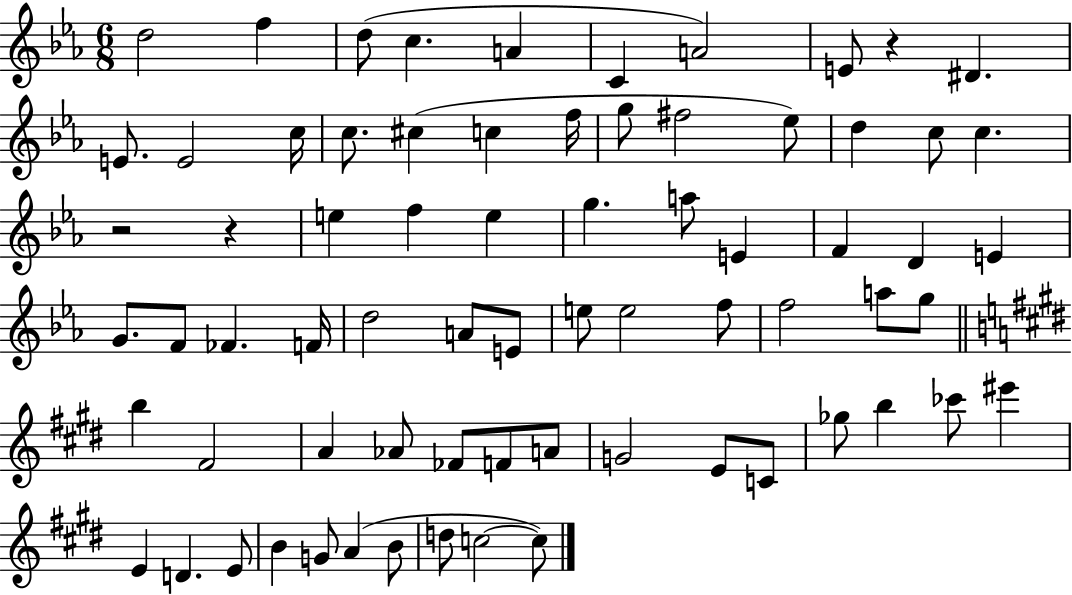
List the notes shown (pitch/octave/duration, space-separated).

D5/h F5/q D5/e C5/q. A4/q C4/q A4/h E4/e R/q D#4/q. E4/e. E4/h C5/s C5/e. C#5/q C5/q F5/s G5/e F#5/h Eb5/e D5/q C5/e C5/q. R/h R/q E5/q F5/q E5/q G5/q. A5/e E4/q F4/q D4/q E4/q G4/e. F4/e Fb4/q. F4/s D5/h A4/e E4/e E5/e E5/h F5/e F5/h A5/e G5/e B5/q F#4/h A4/q Ab4/e Fb4/e F4/e A4/e G4/h E4/e C4/e Gb5/e B5/q Cb6/e E#6/q E4/q D4/q. E4/e B4/q G4/e A4/q B4/e D5/e C5/h C5/e